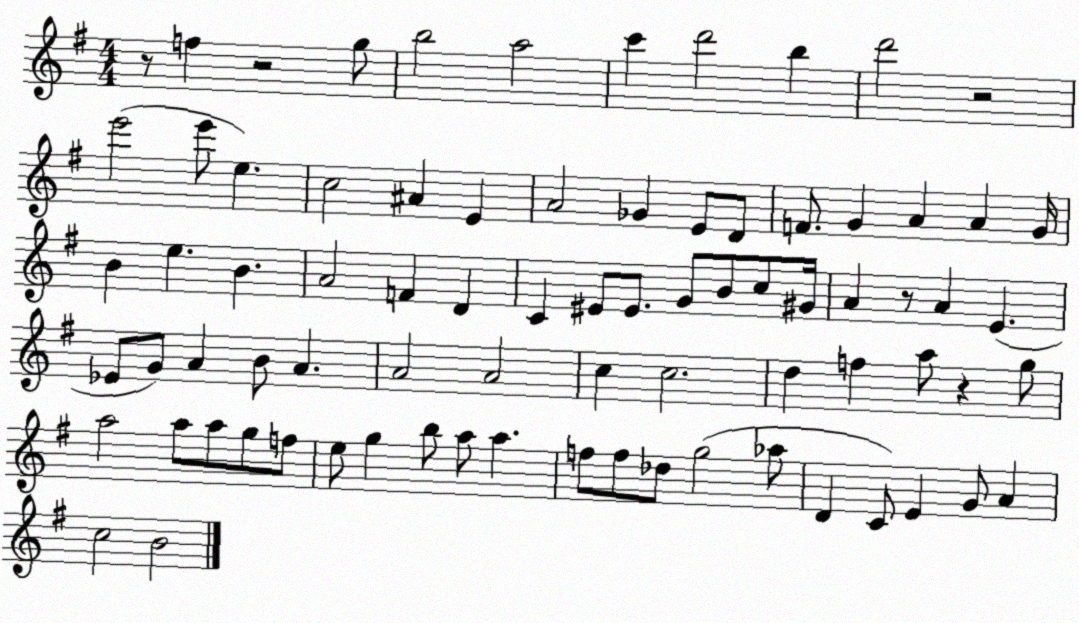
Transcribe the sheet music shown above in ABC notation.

X:1
T:
M:4/4
L:1/8
K:G
z =f2 z4 g | b4 a4 | c'2 d'4 b2 | d'4 z4 |
(e'4 e' e3) | c4 ^A2 E2 | A4 _G2 E D | =F3/2 G2 A2 A2 G/2 |
B2 e3 B3 | A4 =F2 D2 | C2 ^E ^E3/2 G B c ^G/2 | A2 z A2 (E3 |
_E G) A2 B A3 | A4 A4 | c2 c6 | d2 =f2 a z2 g |
a4 a a g =f | e g2 b a a3 | =f =f _d (g4 _a | D2 C) E2 G A2 |
c4 B4 |]